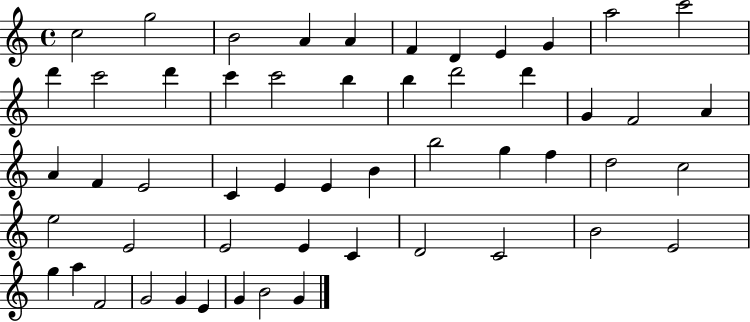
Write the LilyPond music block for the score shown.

{
  \clef treble
  \time 4/4
  \defaultTimeSignature
  \key c \major
  c''2 g''2 | b'2 a'4 a'4 | f'4 d'4 e'4 g'4 | a''2 c'''2 | \break d'''4 c'''2 d'''4 | c'''4 c'''2 b''4 | b''4 d'''2 d'''4 | g'4 f'2 a'4 | \break a'4 f'4 e'2 | c'4 e'4 e'4 b'4 | b''2 g''4 f''4 | d''2 c''2 | \break e''2 e'2 | e'2 e'4 c'4 | d'2 c'2 | b'2 e'2 | \break g''4 a''4 f'2 | g'2 g'4 e'4 | g'4 b'2 g'4 | \bar "|."
}